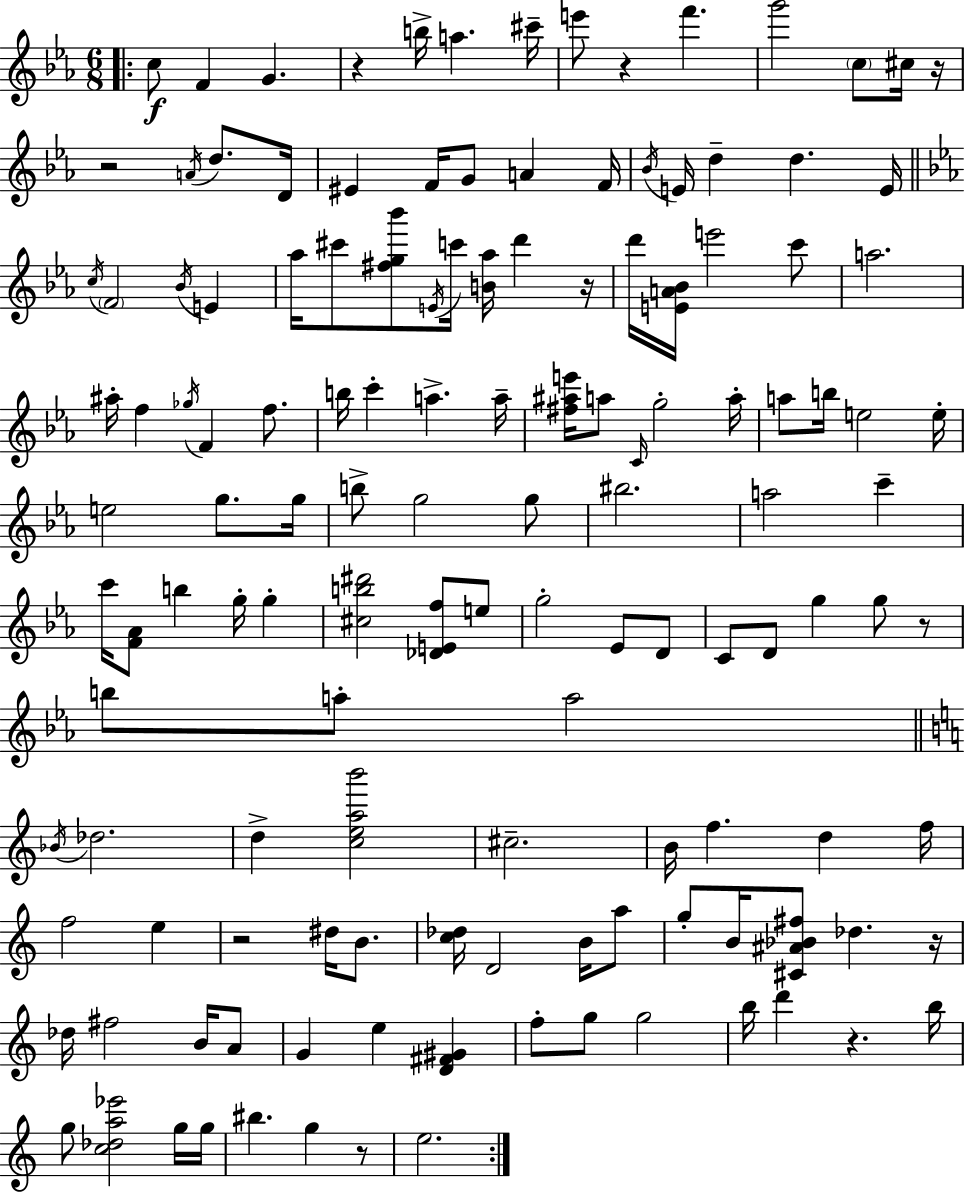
{
  \clef treble
  \numericTimeSignature
  \time 6/8
  \key ees \major
  \repeat volta 2 { \bar ".|:" c''8\f f'4 g'4. | r4 b''16-> a''4. cis'''16-- | e'''8 r4 f'''4. | g'''2 \parenthesize c''8 cis''16 r16 | \break r2 \acciaccatura { a'16 } d''8. d'16 | eis'4 f'16 g'8 a'4 f'16 | \acciaccatura { bes'16 } e'16 d''4-- d''4. e'16 | \bar "||" \break \key ees \major \acciaccatura { c''16 } \parenthesize f'2 \acciaccatura { bes'16 } e'4 | aes''16 cis'''8 <fis'' g'' bes'''>8 \acciaccatura { e'16 } c'''16 <b' aes''>16 d'''4 r16 | d'''16 <e' a' bes'>16 e'''2 c'''8 | a''2. | \break ais''16-. f''4 \acciaccatura { ges''16 } f'4 f''8. | b''16 c'''4-. a''4.-> a''16-- | <fis'' ais'' e'''>16 a''8 \grace { c'16 } g''2-. a''16-. | a''8 b''16 e''2 e''16-. | \break e''2 g''8. g''16 | b''8-> g''2 g''8 | bis''2. | a''2 c'''4-- | \break c'''16 <f' aes'>8 b''4 g''16-. g''4-. | <cis'' b'' dis'''>2 <des' e' f''>8 e''8 | g''2-. ees'8 d'8 | c'8 d'8 g''4 g''8 r8 | \break b''8 a''8-. a''2 | \bar "||" \break \key a \minor \acciaccatura { bes'16 } des''2. | d''4-> <c'' e'' a'' b'''>2 | cis''2.-- | b'16 f''4. d''4 f''16 | \break f''2 e''4 | r2 dis''16 b'8. | <c'' des''>16 d'2 b'16 a''8 | g''8-. b'16 <cis' ais' bes' fis''>8 des''4. r16 | \break des''16 fis''2 b'16 a'8 | g'4 e''4 <d' fis' gis'>4 | f''8-. g''8 g''2 | b''16 d'''4 r4. b''16 | \break g''8 <c'' des'' a'' ees'''>2 g''16 g''16 | bis''4. g''4 r8 | e''2. | }
}